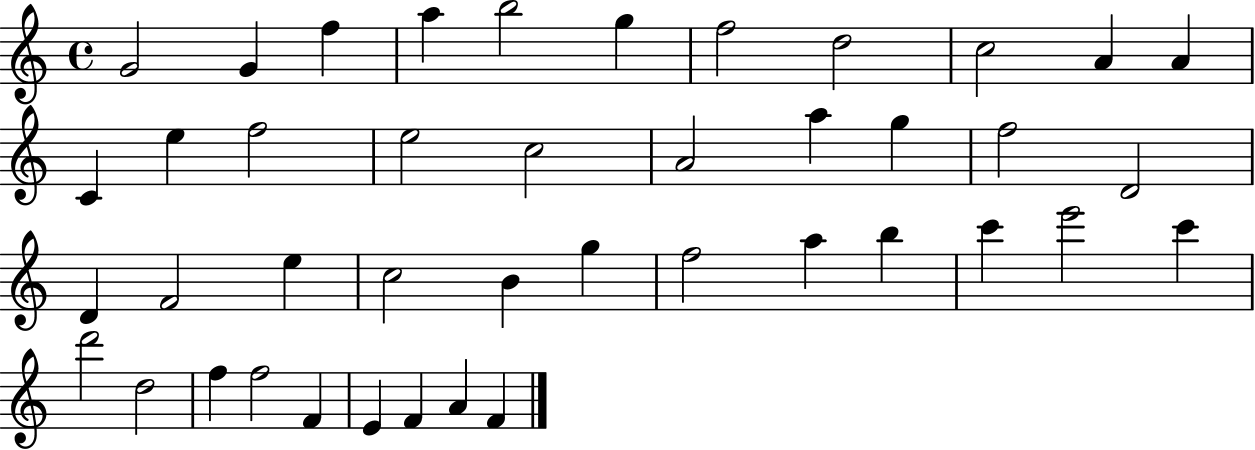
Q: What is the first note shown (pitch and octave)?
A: G4